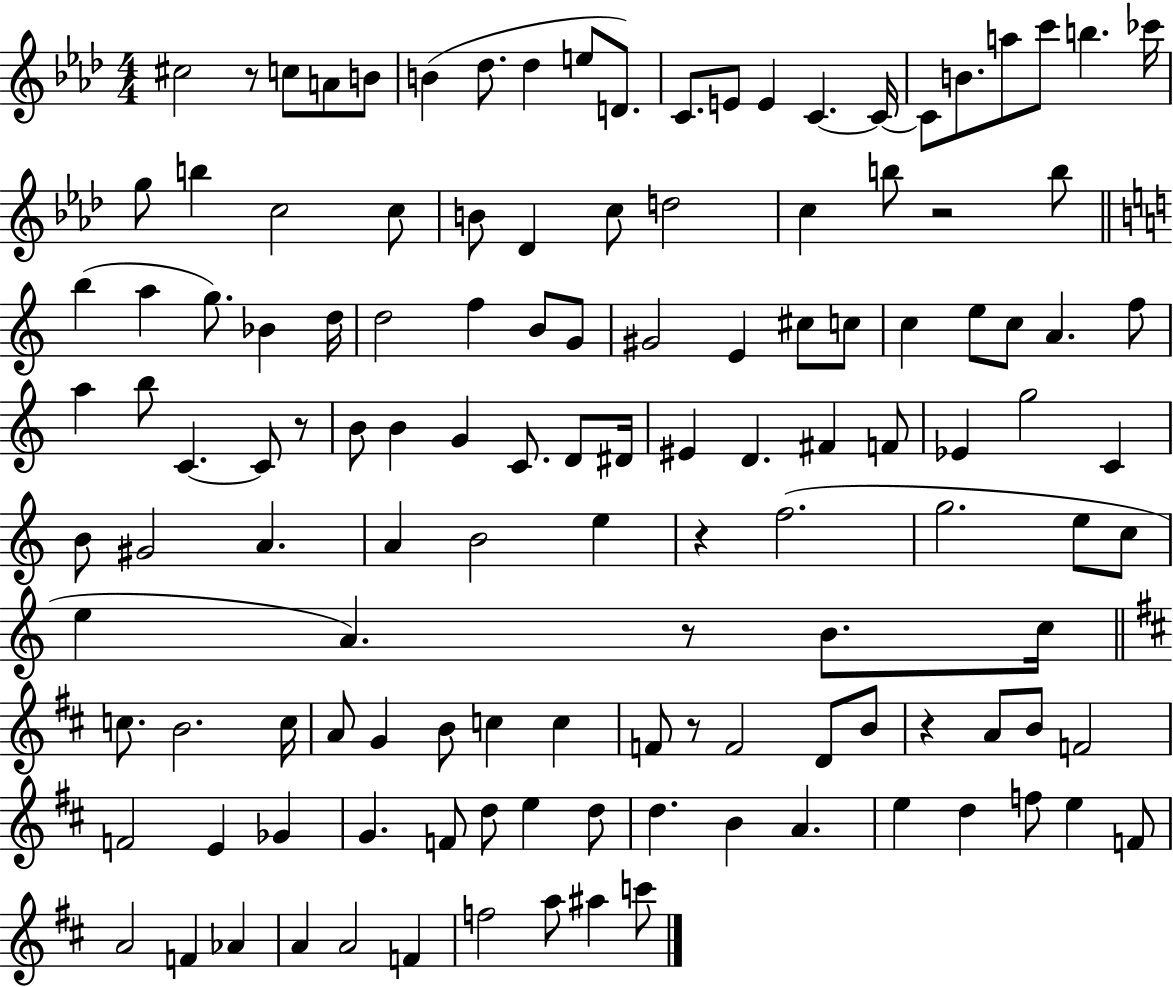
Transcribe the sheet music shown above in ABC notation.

X:1
T:
M:4/4
L:1/8
K:Ab
^c4 z =c =A =B | (=B2 d3/2 d2 =e =D3/2) | C3/2 =E =E2 C3- C/2- | C =B3/2 =a c' =b3 _c'/2 |
g =b2 c4 c | =B D2 c =d4 | c2 =b z4 =b ||
K:C
(b2 a2 g3/2) _B2 d/2 | d4 f2 B G | ^G4 E2 ^c =c | c2 e c A3 f |
a2 b C3- C z | B B2 G2 C3/2 D ^D/2 | ^E2 D3 ^F2 =F | _E2 g4 C2 |
B ^G4 A3 | A2 B4 e2 | z2 (f6 | g6 e c |
e2 A3) z B3/2 c/2 ||
K:D
=c3/2 B6 =c/2 | A G2 B =c2 =c2 | =F z =F4 D B | z2 A B =F4 |
=F4 E2 _G2 | G3 =F d e2 d | d3 B2 A3 | e2 d2 =f e2 =F |
A4 =F2 _A2 | A2 A4 =F2 | =f4 a ^a2 =c' |]